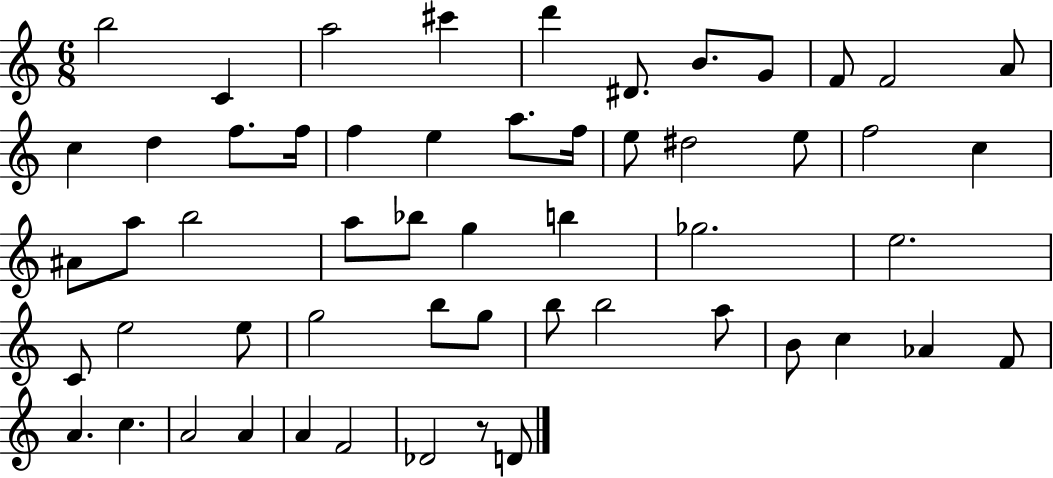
B5/h C4/q A5/h C#6/q D6/q D#4/e. B4/e. G4/e F4/e F4/h A4/e C5/q D5/q F5/e. F5/s F5/q E5/q A5/e. F5/s E5/e D#5/h E5/e F5/h C5/q A#4/e A5/e B5/h A5/e Bb5/e G5/q B5/q Gb5/h. E5/h. C4/e E5/h E5/e G5/h B5/e G5/e B5/e B5/h A5/e B4/e C5/q Ab4/q F4/e A4/q. C5/q. A4/h A4/q A4/q F4/h Db4/h R/e D4/e